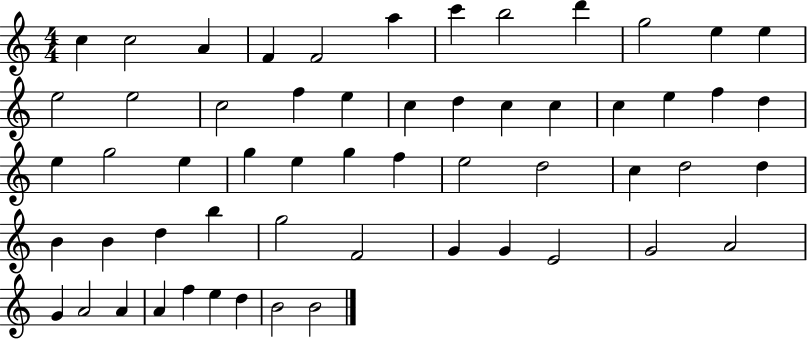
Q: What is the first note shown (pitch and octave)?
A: C5